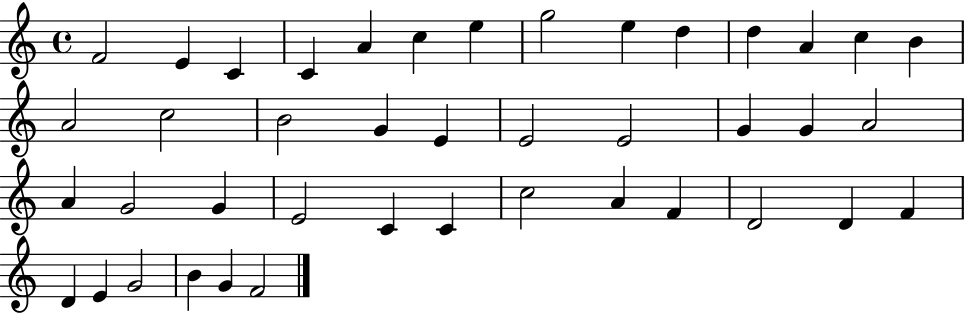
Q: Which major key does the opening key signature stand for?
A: C major